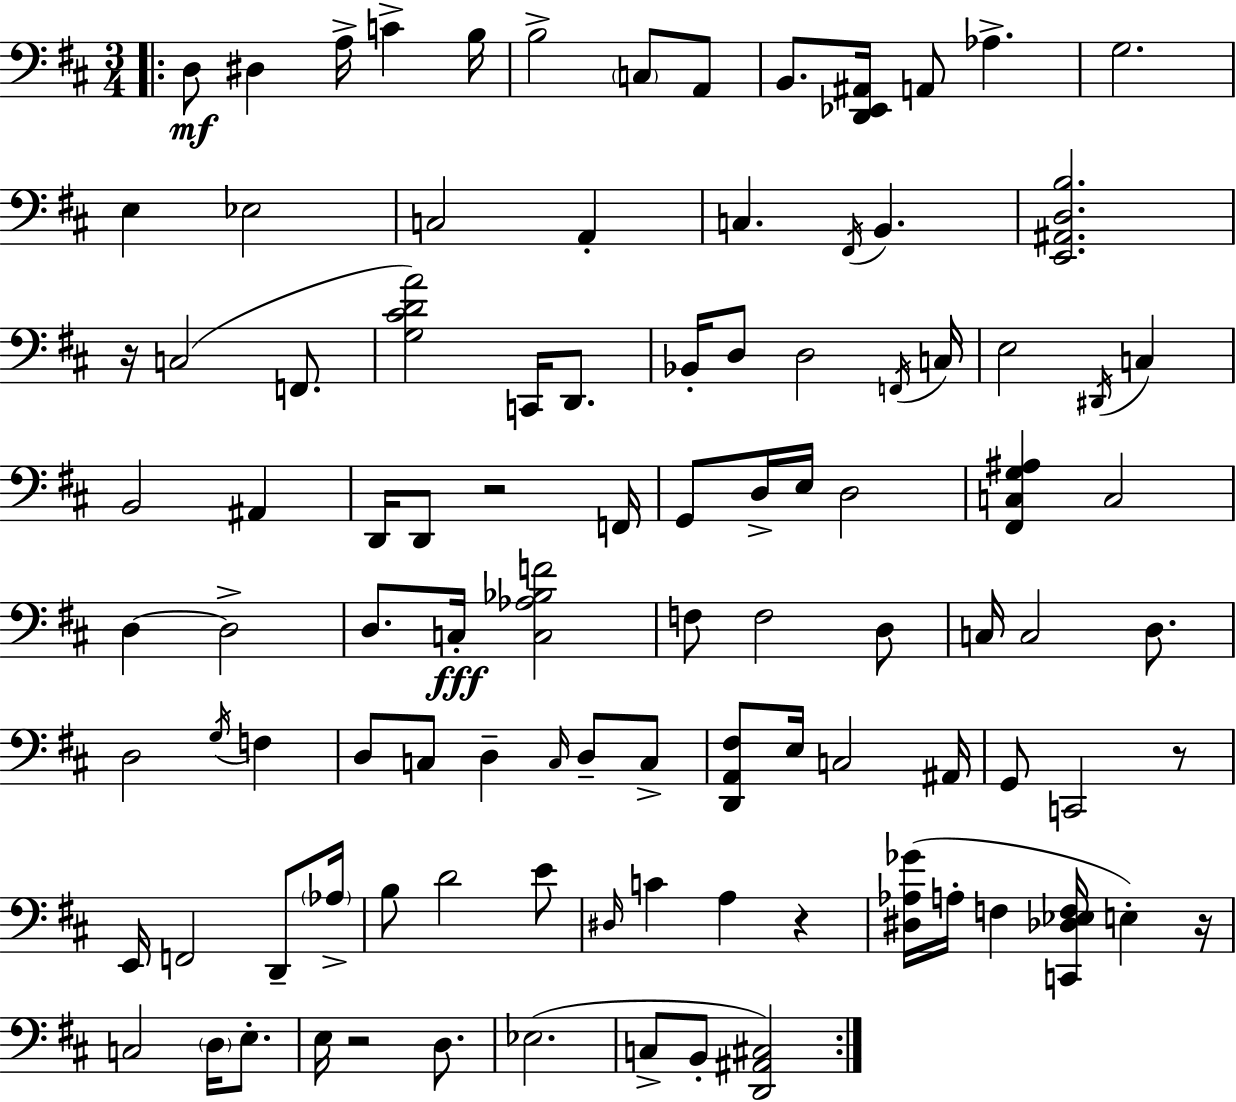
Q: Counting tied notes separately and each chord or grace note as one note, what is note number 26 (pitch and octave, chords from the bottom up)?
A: D2